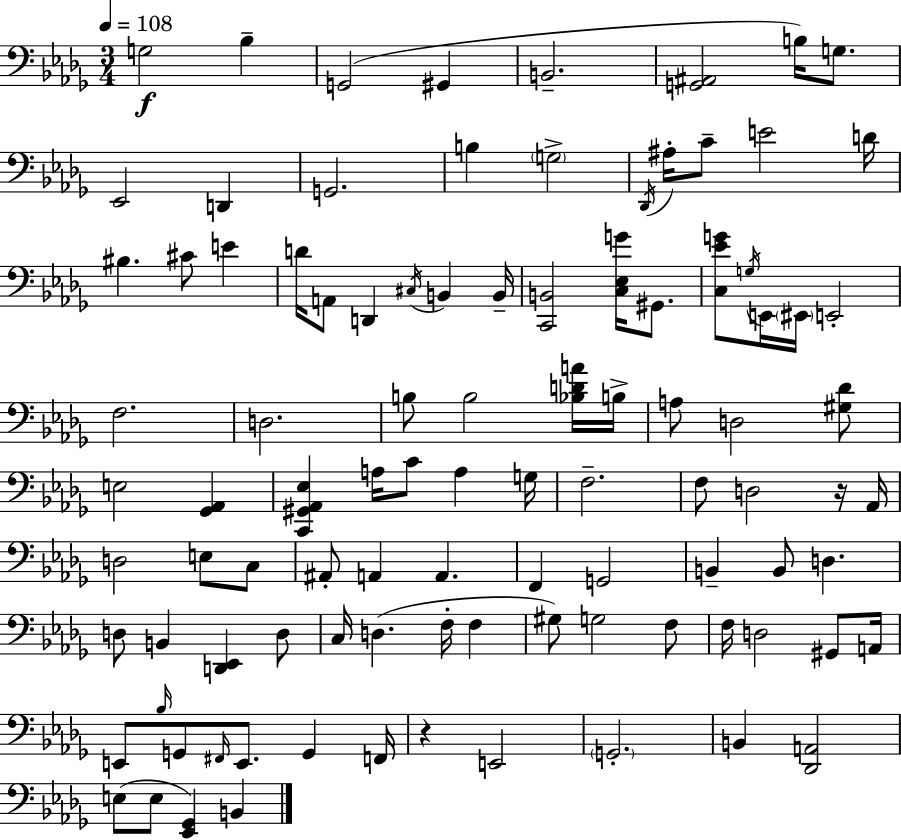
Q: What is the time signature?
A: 3/4